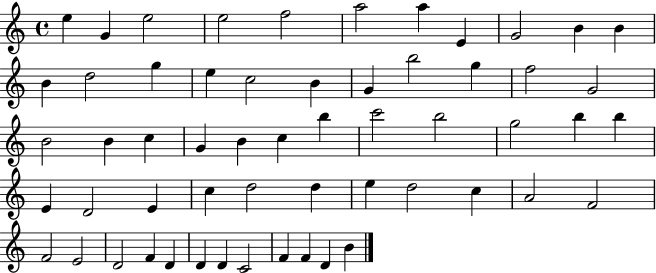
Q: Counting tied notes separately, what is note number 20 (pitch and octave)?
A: G5